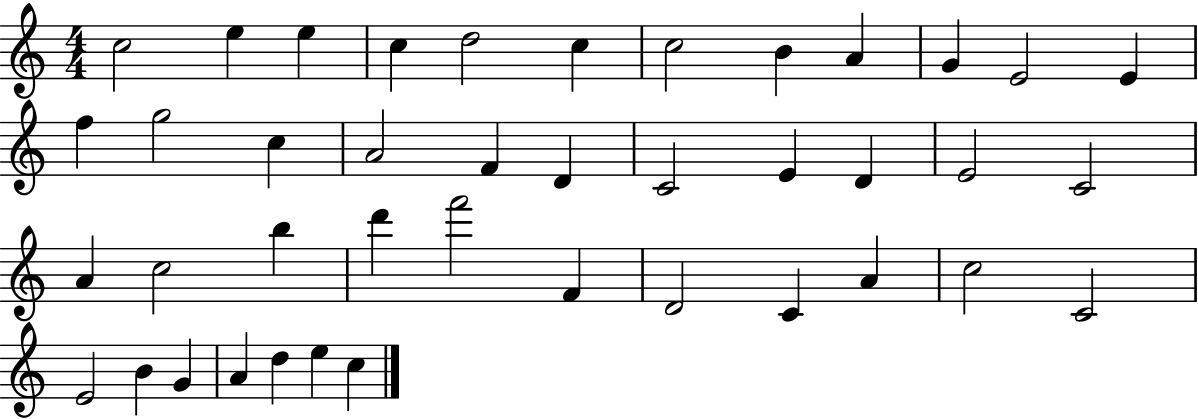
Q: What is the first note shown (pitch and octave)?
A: C5